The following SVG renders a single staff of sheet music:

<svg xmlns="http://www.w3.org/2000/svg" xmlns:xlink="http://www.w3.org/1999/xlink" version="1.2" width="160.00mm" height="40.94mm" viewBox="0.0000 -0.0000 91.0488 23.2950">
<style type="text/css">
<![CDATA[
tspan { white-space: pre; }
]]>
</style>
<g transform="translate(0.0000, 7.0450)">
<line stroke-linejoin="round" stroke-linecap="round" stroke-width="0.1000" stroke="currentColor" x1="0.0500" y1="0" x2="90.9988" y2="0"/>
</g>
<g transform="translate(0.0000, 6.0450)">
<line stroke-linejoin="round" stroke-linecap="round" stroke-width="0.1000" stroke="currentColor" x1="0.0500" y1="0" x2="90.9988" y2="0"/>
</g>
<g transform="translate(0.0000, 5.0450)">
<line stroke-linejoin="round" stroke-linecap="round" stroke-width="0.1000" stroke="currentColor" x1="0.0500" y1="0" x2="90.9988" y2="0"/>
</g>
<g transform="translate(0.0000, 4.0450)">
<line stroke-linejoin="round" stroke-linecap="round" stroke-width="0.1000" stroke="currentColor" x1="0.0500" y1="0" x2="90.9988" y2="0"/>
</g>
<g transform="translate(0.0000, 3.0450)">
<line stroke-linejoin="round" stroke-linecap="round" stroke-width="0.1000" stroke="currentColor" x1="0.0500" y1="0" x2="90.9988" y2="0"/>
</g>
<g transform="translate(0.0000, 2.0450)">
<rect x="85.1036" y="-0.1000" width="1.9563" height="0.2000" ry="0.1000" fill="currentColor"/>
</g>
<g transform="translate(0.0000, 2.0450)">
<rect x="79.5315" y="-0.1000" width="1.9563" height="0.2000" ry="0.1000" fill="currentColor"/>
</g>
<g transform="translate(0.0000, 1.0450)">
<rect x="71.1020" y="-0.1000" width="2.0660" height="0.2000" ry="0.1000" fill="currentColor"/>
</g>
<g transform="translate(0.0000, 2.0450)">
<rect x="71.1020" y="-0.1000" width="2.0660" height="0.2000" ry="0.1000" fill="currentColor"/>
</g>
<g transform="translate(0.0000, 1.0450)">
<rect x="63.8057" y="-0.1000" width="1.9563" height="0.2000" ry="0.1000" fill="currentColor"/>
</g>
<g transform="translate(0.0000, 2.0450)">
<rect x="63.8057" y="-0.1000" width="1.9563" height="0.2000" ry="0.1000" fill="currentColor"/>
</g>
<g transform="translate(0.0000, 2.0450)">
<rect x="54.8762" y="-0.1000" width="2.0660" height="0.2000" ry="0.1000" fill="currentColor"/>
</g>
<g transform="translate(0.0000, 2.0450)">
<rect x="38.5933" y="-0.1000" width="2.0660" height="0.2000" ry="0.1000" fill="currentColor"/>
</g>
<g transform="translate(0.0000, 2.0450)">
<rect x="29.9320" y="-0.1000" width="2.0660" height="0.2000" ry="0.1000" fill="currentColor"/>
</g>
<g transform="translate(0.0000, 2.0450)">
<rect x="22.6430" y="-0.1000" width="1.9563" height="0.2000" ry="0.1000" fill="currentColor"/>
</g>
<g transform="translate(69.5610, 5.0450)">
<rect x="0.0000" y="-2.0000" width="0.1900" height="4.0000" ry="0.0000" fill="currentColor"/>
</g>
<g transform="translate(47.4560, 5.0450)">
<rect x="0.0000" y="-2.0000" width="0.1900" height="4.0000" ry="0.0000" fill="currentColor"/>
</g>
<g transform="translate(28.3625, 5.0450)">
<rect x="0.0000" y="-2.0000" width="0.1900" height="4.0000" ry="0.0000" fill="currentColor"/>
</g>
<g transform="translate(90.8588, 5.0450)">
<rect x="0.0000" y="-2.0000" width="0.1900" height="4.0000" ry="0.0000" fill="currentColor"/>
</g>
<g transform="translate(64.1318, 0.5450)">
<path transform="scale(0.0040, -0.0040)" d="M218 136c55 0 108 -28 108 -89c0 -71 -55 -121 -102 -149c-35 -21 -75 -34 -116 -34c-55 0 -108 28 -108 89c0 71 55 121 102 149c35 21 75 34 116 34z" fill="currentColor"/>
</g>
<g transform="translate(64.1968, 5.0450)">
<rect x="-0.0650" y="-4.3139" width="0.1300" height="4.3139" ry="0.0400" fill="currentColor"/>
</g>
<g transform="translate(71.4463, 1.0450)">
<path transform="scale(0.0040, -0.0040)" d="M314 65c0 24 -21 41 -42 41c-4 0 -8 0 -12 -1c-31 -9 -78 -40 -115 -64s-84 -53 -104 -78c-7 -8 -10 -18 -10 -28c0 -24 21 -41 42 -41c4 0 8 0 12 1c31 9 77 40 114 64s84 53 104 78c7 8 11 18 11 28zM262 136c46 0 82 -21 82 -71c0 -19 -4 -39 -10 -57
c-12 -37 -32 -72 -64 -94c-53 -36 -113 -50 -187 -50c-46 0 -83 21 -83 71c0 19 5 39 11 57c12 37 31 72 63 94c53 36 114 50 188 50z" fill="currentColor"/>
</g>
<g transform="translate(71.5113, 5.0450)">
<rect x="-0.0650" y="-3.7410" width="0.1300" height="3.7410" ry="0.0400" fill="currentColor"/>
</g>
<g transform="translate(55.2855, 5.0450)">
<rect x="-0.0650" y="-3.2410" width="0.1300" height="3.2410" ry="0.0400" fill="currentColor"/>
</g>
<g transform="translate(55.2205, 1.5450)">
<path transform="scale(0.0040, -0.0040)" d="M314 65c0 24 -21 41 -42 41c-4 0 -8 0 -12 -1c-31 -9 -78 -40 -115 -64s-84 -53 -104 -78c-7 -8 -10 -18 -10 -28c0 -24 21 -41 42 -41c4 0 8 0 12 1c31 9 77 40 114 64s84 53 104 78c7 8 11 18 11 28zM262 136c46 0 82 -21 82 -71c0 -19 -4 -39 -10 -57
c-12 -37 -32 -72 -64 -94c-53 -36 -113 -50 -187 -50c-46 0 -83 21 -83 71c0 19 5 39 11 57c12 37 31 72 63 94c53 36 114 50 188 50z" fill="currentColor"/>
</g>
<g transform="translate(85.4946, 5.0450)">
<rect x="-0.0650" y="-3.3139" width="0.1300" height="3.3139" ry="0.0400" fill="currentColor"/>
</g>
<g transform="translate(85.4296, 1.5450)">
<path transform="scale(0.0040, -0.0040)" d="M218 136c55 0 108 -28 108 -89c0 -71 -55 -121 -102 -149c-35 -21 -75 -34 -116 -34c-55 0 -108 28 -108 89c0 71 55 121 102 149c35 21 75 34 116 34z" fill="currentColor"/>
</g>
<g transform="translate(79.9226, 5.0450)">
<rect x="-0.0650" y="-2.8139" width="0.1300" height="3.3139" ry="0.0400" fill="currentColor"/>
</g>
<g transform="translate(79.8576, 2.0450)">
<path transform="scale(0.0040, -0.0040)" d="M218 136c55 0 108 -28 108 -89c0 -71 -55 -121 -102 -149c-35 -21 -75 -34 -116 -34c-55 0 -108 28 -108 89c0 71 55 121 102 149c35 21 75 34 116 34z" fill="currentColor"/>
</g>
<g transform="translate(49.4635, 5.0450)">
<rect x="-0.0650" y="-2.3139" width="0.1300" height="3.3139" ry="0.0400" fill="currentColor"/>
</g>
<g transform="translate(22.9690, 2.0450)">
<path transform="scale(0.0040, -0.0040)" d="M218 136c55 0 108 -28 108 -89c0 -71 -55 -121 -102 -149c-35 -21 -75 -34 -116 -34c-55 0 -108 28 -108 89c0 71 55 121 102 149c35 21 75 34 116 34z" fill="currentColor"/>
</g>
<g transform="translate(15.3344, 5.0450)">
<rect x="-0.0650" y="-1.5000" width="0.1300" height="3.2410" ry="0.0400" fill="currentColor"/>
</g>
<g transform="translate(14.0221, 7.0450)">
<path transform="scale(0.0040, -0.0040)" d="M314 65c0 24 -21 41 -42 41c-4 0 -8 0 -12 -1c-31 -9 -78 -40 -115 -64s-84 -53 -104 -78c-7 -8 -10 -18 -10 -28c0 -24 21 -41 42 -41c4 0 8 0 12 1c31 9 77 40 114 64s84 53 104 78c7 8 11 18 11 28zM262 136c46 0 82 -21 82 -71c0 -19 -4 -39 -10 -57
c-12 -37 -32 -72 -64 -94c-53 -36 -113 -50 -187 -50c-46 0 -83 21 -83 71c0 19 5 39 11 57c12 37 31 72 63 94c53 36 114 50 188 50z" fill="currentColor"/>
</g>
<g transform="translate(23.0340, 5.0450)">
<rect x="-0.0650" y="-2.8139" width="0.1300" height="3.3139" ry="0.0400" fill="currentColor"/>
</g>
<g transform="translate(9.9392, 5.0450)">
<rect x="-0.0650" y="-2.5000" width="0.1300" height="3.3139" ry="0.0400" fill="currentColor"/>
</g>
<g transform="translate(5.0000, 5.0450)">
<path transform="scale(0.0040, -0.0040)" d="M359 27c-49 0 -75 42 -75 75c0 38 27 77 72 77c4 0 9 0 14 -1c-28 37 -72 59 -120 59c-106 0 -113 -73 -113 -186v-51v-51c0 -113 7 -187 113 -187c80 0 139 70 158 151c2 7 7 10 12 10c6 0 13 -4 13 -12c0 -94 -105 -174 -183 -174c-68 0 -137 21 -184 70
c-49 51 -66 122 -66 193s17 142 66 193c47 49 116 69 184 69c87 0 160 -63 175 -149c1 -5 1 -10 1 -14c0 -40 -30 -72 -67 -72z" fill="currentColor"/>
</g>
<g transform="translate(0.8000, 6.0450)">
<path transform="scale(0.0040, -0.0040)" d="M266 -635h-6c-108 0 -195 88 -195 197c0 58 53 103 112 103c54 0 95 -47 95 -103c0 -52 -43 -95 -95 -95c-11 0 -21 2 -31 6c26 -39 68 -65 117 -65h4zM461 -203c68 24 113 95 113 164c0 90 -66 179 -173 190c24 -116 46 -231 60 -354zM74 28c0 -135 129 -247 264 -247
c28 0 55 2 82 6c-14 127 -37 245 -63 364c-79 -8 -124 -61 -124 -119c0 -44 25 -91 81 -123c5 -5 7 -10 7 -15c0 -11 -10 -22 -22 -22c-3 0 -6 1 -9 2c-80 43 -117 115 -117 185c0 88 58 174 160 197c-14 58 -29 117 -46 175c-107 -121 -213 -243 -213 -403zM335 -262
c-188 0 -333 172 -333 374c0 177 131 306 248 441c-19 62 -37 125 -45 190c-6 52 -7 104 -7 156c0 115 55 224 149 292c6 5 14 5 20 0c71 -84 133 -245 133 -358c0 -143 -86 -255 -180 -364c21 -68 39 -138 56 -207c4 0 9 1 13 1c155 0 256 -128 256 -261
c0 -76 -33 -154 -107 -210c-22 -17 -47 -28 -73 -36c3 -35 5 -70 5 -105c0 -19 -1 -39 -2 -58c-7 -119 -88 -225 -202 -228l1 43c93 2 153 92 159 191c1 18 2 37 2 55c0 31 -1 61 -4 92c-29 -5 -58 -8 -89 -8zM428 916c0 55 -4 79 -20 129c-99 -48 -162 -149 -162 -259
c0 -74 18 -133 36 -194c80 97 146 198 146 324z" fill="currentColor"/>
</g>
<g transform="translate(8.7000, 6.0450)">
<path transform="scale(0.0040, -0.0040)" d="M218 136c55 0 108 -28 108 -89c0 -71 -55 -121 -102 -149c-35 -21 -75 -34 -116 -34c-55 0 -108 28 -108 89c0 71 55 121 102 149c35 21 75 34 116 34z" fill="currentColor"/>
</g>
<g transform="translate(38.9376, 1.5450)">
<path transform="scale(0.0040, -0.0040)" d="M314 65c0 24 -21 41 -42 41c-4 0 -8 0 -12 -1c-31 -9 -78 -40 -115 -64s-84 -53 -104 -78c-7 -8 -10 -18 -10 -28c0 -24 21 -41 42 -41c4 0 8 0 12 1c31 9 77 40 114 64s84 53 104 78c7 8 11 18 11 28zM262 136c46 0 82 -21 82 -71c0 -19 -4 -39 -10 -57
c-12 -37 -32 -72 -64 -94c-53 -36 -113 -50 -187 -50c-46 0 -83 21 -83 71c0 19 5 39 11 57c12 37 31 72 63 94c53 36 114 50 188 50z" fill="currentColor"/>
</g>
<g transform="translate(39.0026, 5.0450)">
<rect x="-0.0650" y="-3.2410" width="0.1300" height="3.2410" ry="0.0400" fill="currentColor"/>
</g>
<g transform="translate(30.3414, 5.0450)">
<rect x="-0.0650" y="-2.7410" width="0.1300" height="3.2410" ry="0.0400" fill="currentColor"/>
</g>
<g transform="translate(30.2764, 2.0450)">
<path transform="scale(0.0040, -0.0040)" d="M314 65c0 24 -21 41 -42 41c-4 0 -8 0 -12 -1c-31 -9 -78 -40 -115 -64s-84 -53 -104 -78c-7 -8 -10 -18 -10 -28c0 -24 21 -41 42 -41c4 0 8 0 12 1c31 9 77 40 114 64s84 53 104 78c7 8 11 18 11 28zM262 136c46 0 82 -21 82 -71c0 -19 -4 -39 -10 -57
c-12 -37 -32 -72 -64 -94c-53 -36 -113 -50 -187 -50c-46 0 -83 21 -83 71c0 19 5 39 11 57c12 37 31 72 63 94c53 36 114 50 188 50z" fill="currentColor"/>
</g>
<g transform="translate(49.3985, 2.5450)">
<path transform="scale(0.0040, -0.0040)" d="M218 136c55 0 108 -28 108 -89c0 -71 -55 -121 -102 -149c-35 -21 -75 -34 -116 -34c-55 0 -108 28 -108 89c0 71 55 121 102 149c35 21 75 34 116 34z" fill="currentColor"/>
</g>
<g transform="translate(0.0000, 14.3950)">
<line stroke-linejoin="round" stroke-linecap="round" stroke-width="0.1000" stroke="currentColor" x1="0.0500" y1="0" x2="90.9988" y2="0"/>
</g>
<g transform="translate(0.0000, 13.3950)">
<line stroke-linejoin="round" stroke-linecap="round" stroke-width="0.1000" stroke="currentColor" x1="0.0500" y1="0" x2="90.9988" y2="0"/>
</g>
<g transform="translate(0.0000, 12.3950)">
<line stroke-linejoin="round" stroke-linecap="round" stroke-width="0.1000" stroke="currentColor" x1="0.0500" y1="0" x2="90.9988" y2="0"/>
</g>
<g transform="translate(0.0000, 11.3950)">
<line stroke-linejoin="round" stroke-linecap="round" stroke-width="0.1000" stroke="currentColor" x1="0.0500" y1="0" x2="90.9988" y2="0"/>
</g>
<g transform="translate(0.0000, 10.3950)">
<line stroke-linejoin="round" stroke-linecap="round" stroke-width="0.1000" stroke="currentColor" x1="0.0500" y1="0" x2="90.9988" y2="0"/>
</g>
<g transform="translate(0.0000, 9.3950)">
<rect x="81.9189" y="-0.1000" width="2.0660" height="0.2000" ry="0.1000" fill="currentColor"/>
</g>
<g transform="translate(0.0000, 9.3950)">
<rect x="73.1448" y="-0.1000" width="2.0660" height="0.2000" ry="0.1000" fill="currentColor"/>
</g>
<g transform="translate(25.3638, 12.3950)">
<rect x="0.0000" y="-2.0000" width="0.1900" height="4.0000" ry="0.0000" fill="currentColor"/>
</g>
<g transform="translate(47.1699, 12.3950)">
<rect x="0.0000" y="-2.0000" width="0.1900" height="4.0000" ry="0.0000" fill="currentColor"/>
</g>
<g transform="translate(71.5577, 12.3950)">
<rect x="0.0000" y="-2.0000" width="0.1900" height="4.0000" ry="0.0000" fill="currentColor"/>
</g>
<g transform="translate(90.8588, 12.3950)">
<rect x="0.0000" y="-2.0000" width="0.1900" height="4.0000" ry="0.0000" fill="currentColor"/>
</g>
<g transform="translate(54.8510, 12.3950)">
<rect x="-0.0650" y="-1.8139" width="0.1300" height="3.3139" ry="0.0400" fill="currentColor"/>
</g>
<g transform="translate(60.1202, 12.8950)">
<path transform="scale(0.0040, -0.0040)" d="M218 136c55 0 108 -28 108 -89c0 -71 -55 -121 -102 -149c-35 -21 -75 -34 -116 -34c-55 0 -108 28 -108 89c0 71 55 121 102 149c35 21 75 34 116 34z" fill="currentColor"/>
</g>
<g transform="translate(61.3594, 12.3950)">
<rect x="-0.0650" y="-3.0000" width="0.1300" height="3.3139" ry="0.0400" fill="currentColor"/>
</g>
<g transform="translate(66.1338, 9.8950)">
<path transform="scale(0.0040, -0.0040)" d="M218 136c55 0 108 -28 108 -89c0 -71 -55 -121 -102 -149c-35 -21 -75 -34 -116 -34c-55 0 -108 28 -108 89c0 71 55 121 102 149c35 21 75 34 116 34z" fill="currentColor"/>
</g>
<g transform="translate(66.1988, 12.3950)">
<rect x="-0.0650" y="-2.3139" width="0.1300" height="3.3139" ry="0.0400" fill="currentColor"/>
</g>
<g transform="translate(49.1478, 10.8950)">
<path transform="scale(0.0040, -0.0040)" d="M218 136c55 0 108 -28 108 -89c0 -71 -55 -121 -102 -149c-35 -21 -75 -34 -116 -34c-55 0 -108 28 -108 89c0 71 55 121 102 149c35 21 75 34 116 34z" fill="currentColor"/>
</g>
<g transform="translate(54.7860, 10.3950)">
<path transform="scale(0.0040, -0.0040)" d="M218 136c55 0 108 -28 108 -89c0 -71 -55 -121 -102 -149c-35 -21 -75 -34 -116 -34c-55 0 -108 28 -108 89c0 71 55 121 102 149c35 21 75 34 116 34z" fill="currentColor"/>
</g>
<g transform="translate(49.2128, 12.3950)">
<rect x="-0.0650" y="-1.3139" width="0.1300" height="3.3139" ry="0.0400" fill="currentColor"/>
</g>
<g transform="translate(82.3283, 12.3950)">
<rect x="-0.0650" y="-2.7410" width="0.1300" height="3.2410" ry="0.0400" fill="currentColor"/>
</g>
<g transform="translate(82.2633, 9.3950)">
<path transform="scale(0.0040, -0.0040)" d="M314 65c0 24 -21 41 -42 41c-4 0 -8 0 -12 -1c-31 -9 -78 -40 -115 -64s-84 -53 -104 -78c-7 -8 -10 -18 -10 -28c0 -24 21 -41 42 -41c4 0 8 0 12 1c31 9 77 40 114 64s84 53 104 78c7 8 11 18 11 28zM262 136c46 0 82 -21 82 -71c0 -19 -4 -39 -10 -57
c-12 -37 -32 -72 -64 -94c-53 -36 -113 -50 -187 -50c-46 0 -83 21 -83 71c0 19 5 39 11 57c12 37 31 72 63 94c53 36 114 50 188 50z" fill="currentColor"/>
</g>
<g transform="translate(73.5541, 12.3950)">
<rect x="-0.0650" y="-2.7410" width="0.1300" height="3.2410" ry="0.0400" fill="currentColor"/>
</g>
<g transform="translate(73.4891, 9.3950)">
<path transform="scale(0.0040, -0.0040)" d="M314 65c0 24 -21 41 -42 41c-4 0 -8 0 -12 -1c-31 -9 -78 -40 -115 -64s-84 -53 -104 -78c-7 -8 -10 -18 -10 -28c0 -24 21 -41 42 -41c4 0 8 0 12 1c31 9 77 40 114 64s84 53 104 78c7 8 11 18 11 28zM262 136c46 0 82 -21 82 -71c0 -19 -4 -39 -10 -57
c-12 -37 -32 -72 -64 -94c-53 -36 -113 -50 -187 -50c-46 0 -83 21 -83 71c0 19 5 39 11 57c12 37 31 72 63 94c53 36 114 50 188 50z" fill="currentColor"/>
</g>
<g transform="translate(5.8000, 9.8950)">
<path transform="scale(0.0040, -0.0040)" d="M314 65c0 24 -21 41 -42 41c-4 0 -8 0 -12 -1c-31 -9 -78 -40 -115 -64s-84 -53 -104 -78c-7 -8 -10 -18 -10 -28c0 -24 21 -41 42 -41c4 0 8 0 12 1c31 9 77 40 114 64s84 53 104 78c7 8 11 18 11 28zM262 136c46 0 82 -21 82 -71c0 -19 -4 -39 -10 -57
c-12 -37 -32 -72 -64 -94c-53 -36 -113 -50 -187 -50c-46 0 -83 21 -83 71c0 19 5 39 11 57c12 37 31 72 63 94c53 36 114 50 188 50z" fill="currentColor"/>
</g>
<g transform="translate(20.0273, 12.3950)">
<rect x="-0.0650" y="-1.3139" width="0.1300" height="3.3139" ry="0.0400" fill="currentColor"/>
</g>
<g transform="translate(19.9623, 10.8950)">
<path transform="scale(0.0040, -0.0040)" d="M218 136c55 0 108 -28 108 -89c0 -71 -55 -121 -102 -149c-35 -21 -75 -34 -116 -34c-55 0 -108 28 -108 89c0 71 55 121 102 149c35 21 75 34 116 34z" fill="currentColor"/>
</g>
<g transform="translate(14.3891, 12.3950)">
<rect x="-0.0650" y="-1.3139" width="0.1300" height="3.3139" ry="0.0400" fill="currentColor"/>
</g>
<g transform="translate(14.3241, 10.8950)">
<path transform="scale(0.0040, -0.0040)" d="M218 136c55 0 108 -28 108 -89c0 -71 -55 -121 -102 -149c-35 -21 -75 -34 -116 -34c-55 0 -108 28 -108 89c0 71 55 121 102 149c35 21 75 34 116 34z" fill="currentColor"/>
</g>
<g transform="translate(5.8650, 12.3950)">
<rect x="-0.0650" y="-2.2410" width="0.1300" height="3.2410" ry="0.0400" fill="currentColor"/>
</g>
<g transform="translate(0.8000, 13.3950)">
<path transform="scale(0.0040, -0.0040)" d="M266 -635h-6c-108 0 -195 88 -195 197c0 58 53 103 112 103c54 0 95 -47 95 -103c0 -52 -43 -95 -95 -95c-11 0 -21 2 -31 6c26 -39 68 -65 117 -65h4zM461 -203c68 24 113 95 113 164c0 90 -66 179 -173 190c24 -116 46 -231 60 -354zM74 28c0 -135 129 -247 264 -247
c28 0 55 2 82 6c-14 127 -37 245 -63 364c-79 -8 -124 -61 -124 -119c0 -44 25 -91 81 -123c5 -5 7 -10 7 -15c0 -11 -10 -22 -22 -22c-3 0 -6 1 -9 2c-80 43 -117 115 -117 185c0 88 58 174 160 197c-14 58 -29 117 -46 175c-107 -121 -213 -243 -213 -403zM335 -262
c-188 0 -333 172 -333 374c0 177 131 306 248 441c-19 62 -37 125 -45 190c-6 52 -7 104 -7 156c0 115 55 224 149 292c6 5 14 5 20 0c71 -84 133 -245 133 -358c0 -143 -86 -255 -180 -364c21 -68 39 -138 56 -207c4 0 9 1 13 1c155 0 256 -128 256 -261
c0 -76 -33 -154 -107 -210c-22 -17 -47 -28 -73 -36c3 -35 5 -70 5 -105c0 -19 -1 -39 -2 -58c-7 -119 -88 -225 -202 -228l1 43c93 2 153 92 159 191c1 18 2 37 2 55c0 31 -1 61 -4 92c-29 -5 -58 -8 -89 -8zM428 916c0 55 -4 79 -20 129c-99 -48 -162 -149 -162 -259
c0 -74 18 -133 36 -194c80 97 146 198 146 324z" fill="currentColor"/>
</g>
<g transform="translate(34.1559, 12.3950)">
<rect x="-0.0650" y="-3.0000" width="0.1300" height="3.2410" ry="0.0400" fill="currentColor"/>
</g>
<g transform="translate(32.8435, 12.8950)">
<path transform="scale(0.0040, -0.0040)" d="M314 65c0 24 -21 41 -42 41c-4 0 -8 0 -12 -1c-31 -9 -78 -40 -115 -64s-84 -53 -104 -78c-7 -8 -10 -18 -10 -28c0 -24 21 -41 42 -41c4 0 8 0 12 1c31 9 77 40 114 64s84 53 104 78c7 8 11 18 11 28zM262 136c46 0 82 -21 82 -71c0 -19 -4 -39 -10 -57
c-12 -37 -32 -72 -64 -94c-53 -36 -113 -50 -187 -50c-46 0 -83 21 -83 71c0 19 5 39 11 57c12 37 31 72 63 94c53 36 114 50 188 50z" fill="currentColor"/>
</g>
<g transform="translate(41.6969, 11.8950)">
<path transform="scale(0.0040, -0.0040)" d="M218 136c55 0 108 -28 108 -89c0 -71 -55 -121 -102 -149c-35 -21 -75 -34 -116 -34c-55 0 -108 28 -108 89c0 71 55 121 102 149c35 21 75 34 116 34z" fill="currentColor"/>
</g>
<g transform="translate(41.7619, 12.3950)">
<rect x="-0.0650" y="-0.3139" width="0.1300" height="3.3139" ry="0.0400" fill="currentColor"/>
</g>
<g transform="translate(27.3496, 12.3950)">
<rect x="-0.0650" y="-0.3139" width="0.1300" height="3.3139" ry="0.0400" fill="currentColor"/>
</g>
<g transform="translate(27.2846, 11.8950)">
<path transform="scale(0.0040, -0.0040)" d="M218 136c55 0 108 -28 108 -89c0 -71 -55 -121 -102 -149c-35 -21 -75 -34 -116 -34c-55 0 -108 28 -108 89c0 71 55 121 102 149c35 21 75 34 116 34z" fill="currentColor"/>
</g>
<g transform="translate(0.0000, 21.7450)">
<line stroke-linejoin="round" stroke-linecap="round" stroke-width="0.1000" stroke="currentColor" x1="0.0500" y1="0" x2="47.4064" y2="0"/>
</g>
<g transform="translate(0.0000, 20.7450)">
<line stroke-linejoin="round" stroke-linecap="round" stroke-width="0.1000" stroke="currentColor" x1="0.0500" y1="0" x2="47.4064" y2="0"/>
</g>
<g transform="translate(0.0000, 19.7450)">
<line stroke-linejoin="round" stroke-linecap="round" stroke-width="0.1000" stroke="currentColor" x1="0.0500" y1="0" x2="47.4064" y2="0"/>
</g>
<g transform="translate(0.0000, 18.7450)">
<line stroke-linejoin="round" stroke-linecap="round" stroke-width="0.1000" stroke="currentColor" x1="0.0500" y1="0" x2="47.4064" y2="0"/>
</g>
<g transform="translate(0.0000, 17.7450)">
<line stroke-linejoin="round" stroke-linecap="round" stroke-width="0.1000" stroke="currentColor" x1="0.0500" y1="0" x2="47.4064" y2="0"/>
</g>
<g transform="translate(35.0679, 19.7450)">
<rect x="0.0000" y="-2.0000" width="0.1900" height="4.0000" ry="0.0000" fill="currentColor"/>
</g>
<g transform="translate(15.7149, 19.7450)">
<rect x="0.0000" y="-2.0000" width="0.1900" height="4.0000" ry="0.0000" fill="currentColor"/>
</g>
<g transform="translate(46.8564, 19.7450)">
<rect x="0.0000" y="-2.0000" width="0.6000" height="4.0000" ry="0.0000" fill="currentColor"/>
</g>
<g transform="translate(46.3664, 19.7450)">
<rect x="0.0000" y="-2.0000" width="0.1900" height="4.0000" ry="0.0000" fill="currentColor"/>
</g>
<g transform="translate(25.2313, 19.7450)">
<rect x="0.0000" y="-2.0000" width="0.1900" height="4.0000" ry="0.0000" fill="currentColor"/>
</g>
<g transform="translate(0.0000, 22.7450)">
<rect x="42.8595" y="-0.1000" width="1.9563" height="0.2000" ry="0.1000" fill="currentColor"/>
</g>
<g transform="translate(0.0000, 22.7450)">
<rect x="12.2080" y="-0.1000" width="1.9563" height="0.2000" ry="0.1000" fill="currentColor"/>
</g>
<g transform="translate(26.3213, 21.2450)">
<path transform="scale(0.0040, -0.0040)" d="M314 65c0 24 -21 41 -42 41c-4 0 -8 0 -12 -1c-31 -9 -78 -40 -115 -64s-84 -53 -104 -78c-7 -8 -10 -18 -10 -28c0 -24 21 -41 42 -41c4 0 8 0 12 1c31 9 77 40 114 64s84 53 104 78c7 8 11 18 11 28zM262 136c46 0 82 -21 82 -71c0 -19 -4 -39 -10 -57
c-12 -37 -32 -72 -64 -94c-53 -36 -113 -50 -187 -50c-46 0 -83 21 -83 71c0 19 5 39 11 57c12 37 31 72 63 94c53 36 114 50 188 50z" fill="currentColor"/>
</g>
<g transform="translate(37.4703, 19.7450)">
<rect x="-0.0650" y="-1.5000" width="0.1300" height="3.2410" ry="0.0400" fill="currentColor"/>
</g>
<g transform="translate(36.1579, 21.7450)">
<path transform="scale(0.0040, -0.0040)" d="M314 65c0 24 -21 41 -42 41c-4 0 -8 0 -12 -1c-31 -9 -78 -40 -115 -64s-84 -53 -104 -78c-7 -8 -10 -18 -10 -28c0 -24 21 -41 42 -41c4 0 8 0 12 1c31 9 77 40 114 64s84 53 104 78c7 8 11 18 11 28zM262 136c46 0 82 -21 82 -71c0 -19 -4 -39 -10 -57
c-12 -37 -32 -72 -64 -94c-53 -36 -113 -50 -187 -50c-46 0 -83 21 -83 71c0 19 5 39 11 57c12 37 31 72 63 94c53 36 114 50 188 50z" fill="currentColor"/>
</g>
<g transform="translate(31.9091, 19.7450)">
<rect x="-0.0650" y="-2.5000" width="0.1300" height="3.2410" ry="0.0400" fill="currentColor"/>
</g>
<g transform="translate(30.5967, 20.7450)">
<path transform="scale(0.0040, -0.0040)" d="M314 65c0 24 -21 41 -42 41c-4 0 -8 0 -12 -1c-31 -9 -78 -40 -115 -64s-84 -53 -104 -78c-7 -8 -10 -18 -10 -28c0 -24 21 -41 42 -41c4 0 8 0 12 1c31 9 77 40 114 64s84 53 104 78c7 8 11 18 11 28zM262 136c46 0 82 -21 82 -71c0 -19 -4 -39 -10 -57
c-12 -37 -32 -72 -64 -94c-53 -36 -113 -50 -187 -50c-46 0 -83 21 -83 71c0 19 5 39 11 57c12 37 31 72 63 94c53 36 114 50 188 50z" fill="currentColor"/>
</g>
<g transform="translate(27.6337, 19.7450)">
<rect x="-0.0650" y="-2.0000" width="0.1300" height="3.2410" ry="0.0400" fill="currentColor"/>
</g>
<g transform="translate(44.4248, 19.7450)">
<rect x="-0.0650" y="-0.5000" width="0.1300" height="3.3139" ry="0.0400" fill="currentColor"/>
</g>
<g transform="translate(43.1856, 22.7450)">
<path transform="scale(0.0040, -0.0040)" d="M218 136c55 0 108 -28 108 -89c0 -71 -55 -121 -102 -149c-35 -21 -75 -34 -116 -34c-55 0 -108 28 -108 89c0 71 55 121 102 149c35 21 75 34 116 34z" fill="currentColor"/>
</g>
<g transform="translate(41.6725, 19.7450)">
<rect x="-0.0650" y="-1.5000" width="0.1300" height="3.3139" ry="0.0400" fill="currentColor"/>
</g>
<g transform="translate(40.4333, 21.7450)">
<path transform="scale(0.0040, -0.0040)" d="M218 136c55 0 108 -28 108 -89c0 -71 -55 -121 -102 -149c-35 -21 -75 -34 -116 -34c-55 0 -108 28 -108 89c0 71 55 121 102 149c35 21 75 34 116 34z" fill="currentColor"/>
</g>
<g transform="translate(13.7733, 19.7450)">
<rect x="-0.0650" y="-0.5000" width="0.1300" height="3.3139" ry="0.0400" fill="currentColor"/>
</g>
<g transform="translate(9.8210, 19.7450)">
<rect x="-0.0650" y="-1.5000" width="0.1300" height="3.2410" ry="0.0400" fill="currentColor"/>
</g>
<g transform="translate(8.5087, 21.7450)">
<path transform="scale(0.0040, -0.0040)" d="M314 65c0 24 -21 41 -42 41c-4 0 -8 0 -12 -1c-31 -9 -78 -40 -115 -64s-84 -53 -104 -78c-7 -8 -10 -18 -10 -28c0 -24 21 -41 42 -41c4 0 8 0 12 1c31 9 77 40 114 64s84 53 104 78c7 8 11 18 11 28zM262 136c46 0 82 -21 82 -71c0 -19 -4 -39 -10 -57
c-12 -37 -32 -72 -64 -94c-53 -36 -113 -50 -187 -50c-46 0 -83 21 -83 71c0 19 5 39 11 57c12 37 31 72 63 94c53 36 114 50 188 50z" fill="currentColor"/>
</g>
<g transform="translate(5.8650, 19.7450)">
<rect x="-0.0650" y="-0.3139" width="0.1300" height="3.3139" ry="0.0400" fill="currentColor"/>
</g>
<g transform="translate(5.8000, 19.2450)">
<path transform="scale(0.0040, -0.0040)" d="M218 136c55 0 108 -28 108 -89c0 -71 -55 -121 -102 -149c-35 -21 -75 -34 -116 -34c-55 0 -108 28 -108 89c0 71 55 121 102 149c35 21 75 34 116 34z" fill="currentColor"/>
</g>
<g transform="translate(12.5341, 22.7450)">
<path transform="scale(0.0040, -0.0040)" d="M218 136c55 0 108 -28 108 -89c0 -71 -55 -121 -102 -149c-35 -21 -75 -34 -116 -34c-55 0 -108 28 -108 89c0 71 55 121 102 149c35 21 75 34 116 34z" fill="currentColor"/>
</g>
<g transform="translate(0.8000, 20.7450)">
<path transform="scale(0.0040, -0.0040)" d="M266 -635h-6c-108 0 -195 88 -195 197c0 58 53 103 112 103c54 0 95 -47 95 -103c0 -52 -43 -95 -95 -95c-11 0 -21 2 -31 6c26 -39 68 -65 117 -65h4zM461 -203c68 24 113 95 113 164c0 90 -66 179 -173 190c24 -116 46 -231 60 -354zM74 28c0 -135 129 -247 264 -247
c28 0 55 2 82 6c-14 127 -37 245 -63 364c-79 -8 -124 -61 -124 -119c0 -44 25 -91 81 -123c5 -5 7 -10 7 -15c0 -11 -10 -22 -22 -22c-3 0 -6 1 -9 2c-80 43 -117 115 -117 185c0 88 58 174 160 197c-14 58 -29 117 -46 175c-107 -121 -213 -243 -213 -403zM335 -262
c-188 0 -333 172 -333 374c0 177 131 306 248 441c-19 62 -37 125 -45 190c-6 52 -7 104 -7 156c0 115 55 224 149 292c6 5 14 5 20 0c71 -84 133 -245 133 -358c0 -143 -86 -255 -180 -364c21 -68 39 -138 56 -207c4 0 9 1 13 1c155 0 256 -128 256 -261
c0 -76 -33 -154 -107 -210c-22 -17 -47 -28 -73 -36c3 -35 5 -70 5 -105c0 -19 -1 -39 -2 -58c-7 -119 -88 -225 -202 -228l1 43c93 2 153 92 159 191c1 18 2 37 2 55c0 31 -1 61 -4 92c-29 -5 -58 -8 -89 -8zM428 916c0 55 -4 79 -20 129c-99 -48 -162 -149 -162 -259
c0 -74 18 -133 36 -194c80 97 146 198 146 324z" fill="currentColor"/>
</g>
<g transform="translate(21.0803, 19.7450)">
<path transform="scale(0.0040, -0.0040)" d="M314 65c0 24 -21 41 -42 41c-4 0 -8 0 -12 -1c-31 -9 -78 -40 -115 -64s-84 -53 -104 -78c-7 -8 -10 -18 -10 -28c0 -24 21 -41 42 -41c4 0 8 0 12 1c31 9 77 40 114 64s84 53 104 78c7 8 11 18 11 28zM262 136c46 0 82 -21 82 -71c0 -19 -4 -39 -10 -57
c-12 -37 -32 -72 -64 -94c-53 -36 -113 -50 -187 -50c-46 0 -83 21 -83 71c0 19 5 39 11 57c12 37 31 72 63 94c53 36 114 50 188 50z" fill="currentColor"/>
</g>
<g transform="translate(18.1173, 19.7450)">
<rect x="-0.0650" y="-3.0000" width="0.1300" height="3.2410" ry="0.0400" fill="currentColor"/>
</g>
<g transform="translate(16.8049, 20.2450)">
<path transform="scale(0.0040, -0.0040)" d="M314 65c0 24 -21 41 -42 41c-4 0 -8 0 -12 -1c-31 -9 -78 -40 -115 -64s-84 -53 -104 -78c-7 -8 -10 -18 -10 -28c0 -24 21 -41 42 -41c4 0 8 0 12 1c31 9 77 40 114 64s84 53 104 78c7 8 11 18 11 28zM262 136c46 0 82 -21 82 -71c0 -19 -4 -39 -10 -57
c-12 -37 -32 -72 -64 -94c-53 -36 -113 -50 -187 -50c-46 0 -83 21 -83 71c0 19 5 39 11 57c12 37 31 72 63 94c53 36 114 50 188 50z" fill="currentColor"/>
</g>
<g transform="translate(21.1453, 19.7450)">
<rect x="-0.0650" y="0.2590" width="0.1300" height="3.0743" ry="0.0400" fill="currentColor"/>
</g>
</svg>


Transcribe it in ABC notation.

X:1
T:
M:C
L:1/8
K:C
G2 E4 a2 | a4 b4 | g2 b4 d'2 | c'4 a2 b2 |
g4 e2 e2 | c2 A4 c2 | e2 f2 A2 g2 | a4 a4 |
c2 E4 C2 | A4 B4 | F4 G4 | E4 E2 C2 |]